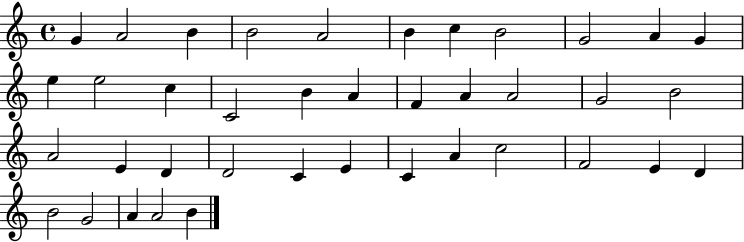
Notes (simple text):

G4/q A4/h B4/q B4/h A4/h B4/q C5/q B4/h G4/h A4/q G4/q E5/q E5/h C5/q C4/h B4/q A4/q F4/q A4/q A4/h G4/h B4/h A4/h E4/q D4/q D4/h C4/q E4/q C4/q A4/q C5/h F4/h E4/q D4/q B4/h G4/h A4/q A4/h B4/q